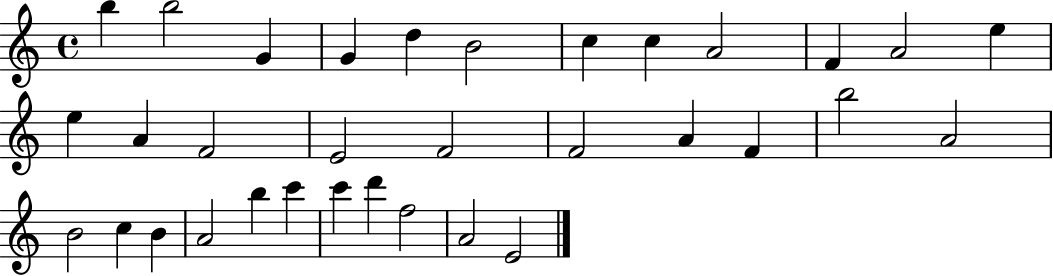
{
  \clef treble
  \time 4/4
  \defaultTimeSignature
  \key c \major
  b''4 b''2 g'4 | g'4 d''4 b'2 | c''4 c''4 a'2 | f'4 a'2 e''4 | \break e''4 a'4 f'2 | e'2 f'2 | f'2 a'4 f'4 | b''2 a'2 | \break b'2 c''4 b'4 | a'2 b''4 c'''4 | c'''4 d'''4 f''2 | a'2 e'2 | \break \bar "|."
}